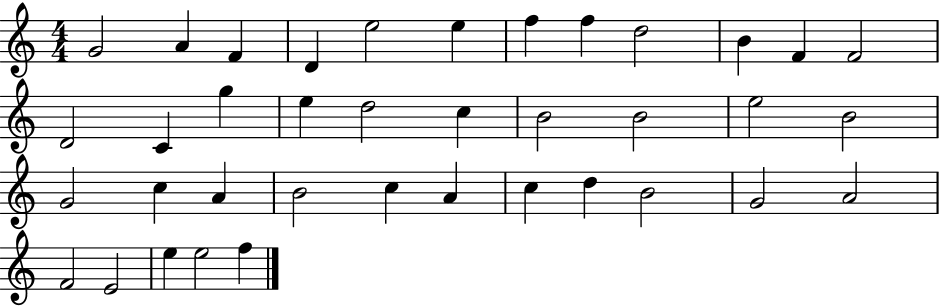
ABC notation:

X:1
T:
M:4/4
L:1/8
K:C
G4 A2 F2 | D2 e4 e2 | f2 f2 d4 | B2 F2 F4 |
D4 C2 g2 | e2 d4 c2 | B4 B4 | e4 B4 |
G4 c2 A2 | B4 c2 A2 | c2 d2 B4 | G4 A4 |
F4 E4 | e2 e4 f2 |]